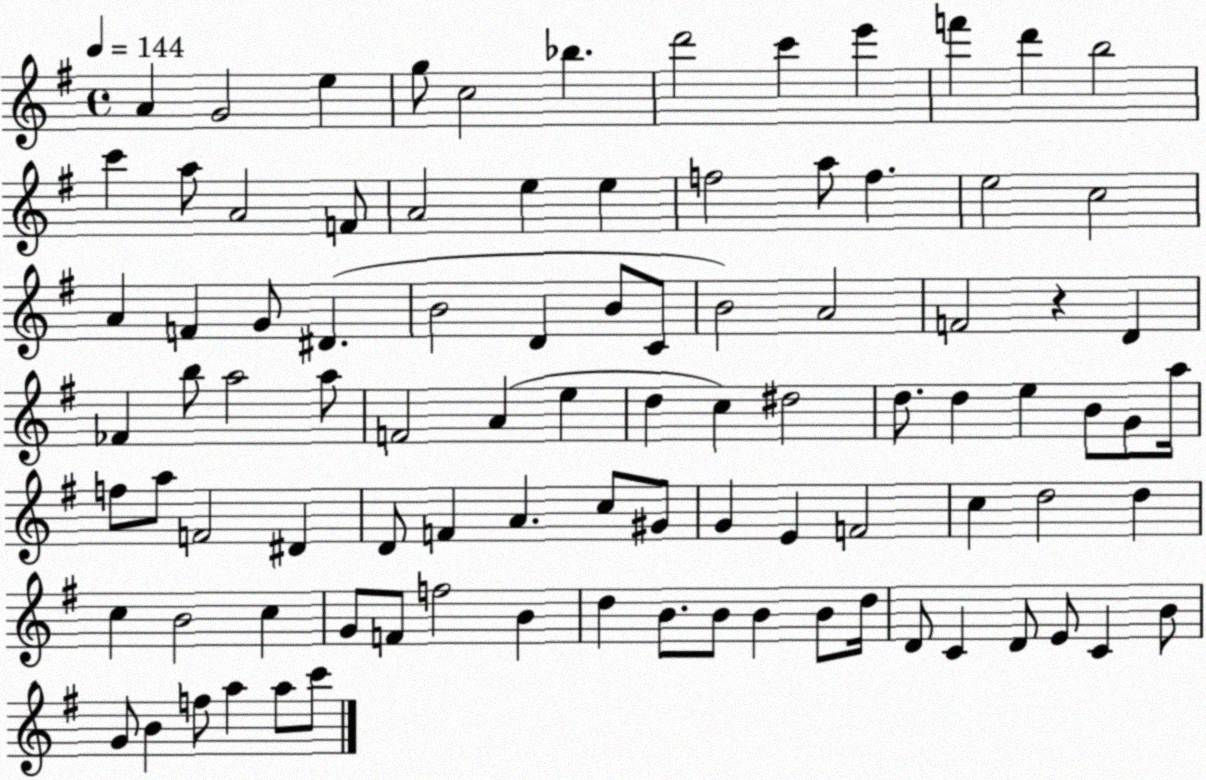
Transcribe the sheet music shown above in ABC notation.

X:1
T:
M:C
L:1/8
Q:1/4=144
K:G
A2 G4 e2 | g c4 _b3 | d'4 c'2 e'2 | =f'2 d'2 b4 |
c'2 a A4 =F | A4 e2 e2 | =f4 a =f3 | e4 c4 |
A2 =F2 G (^D3 | B4 D2 B C | B4) A4 | =F4 z2 D2 |
_F2 b a4 a | =F4 (A2 e2 | d2 c2) ^d4 | d3/2 d2 e2 B G a/2 |
=f a =F4 ^D2 | D =F2 A3 c ^G | G2 E2 =F4 | c2 d4 d2 |
c2 B4 c2 | G =F =f4 B2 | d2 B3/2 B B2 B d/2 | D C2 D E C2 B |
G B2 =f a2 a c' |]